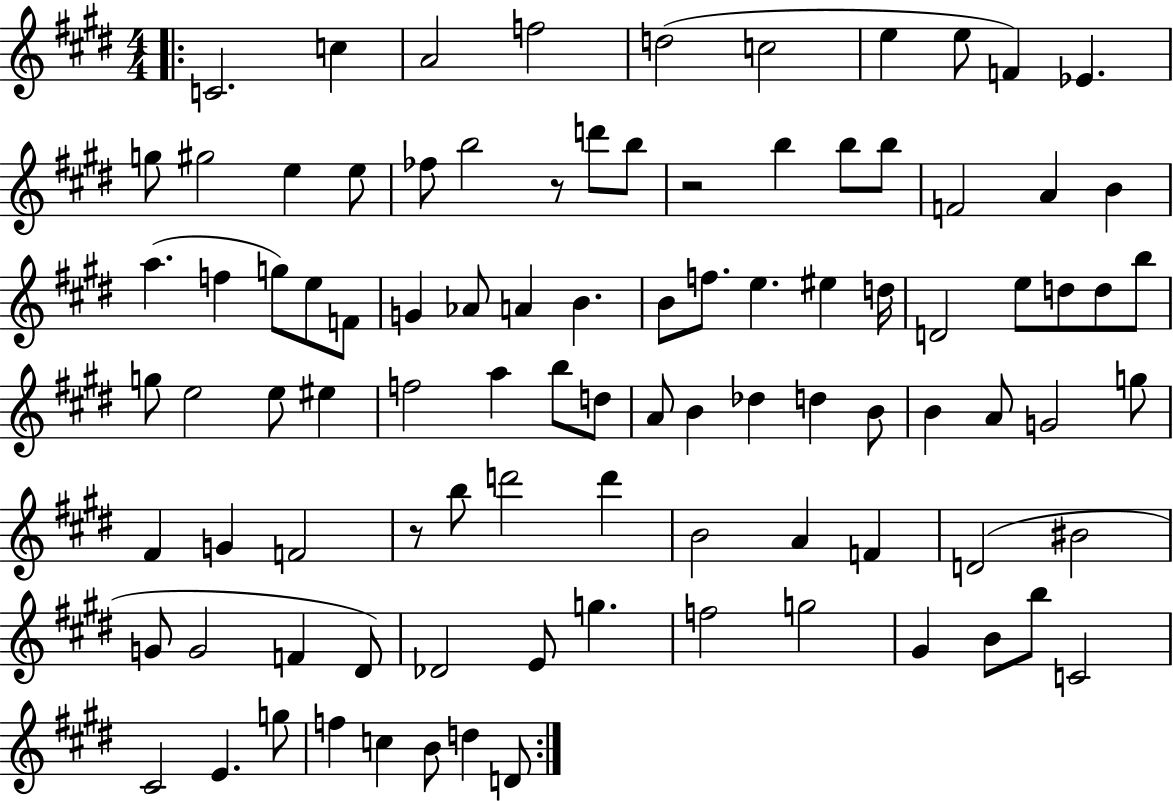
C4/h. C5/q A4/h F5/h D5/h C5/h E5/q E5/e F4/q Eb4/q. G5/e G#5/h E5/q E5/e Fb5/e B5/h R/e D6/e B5/e R/h B5/q B5/e B5/e F4/h A4/q B4/q A5/q. F5/q G5/e E5/e F4/e G4/q Ab4/e A4/q B4/q. B4/e F5/e. E5/q. E#5/q D5/s D4/h E5/e D5/e D5/e B5/e G5/e E5/h E5/e E#5/q F5/h A5/q B5/e D5/e A4/e B4/q Db5/q D5/q B4/e B4/q A4/e G4/h G5/e F#4/q G4/q F4/h R/e B5/e D6/h D6/q B4/h A4/q F4/q D4/h B#4/h G4/e G4/h F4/q D#4/e Db4/h E4/e G5/q. F5/h G5/h G#4/q B4/e B5/e C4/h C#4/h E4/q. G5/e F5/q C5/q B4/e D5/q D4/e